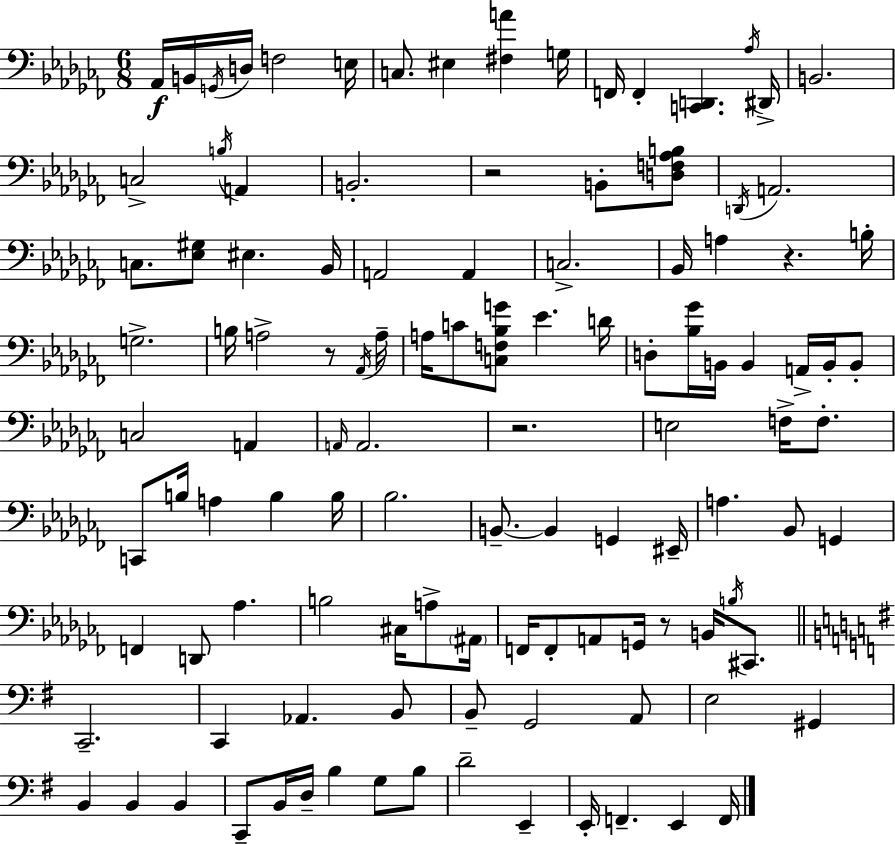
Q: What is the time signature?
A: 6/8